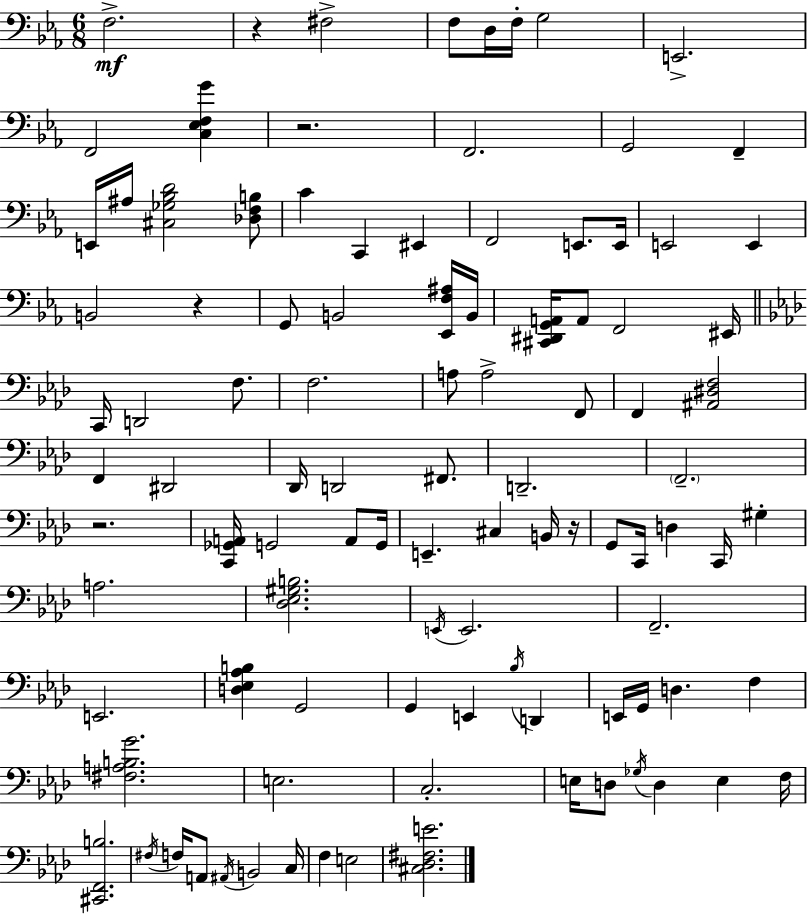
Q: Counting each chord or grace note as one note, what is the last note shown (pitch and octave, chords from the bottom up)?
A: [C#3,Db3,F#3,E4]